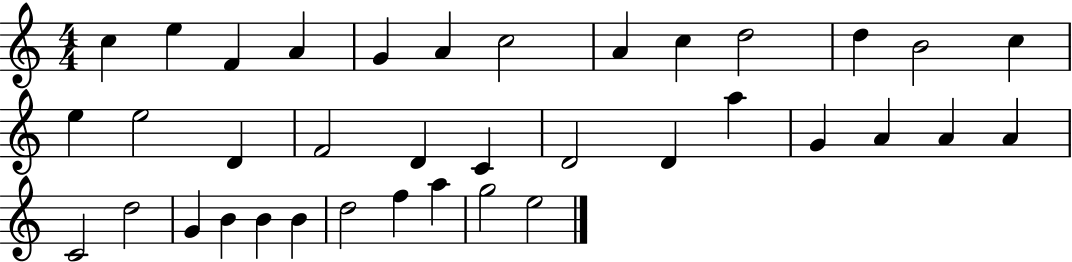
C5/q E5/q F4/q A4/q G4/q A4/q C5/h A4/q C5/q D5/h D5/q B4/h C5/q E5/q E5/h D4/q F4/h D4/q C4/q D4/h D4/q A5/q G4/q A4/q A4/q A4/q C4/h D5/h G4/q B4/q B4/q B4/q D5/h F5/q A5/q G5/h E5/h